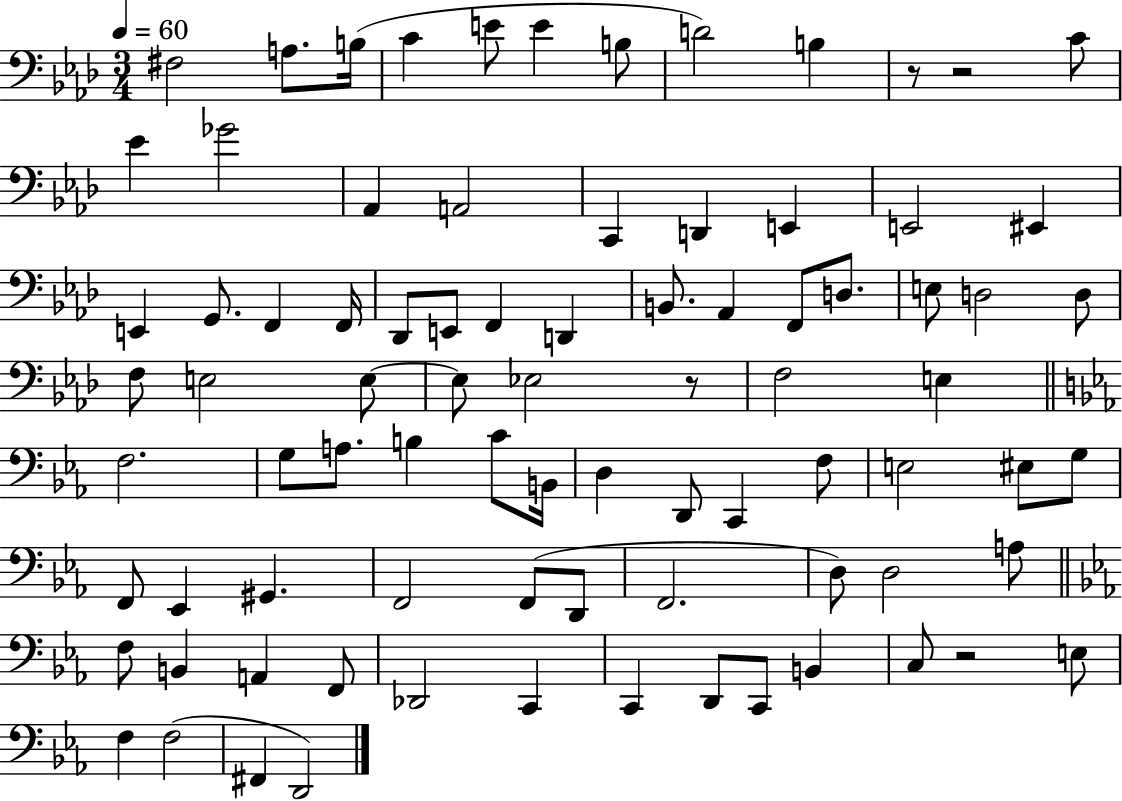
F#3/h A3/e. B3/s C4/q E4/e E4/q B3/e D4/h B3/q R/e R/h C4/e Eb4/q Gb4/h Ab2/q A2/h C2/q D2/q E2/q E2/h E#2/q E2/q G2/e. F2/q F2/s Db2/e E2/e F2/q D2/q B2/e. Ab2/q F2/e D3/e. E3/e D3/h D3/e F3/e E3/h E3/e E3/e Eb3/h R/e F3/h E3/q F3/h. G3/e A3/e. B3/q C4/e B2/s D3/q D2/e C2/q F3/e E3/h E#3/e G3/e F2/e Eb2/q G#2/q. F2/h F2/e D2/e F2/h. D3/e D3/h A3/e F3/e B2/q A2/q F2/e Db2/h C2/q C2/q D2/e C2/e B2/q C3/e R/h E3/e F3/q F3/h F#2/q D2/h